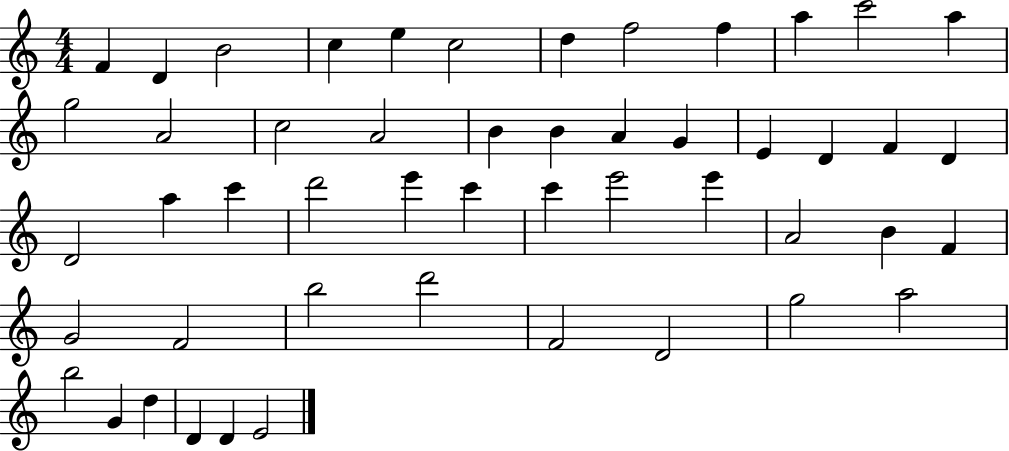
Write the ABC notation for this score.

X:1
T:
M:4/4
L:1/8
K:C
F2 D2 B4 | c2 e2 c4 | d2 f4 f2 | a2 c'4 a2 |
g4 A4 | c4 A4 | B2 B2 A2 G2 | E2 D2 F2 D2 |
D4 a2 c'2 | d'4 e'2 c'2 | c'2 e'4 e'2 | A4 B2 F2 |
G4 F4 | b4 d'4 | F4 D4 | g4 a4 |
b4 G2 d2 | D2 D2 E4 |]